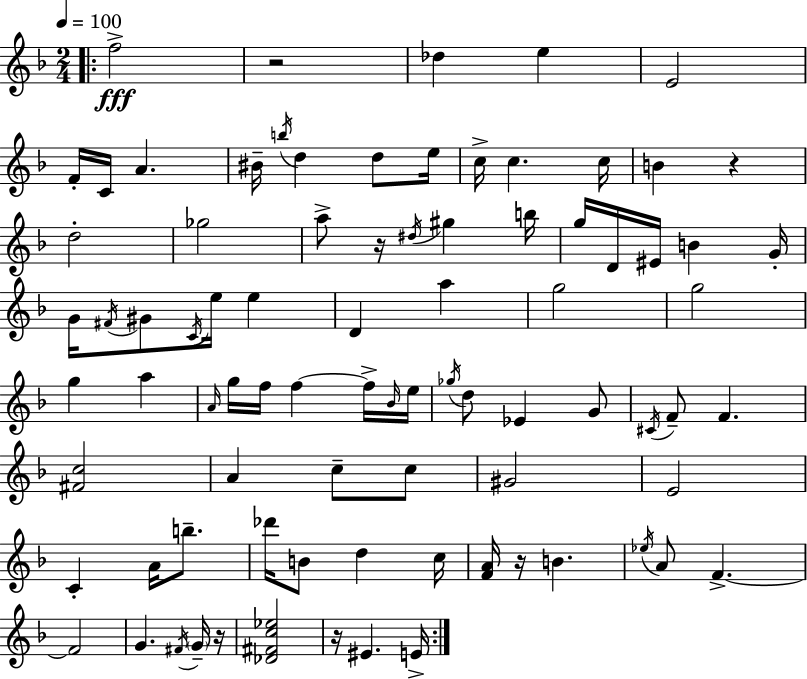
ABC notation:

X:1
T:
M:2/4
L:1/8
Q:1/4=100
K:Dm
|: !fff!!accent!f4 | z4 | _d2 e2 | E4 |
.F/2 C/2 A3 | !tenuto!^B/2 {/=b/2} d2 d e/2 | !accent!c/2 c3 c/2 | =B2 z2 |
.d4 | _g4 | !accent!a z/2 {/^d/2} ^g2 =b/2 | g/2 D/2 ^E/2 =B2 .G/2 |
G/2 {/^F/2} ^G {/C/2} e/2 e2 | D2 a2 | g4 | g4 |
g2 a2 | {A/2} g/2 f/2 f2- !accent!f/2 {B/2} e/2 | {/_g/2} d _E2 =G | {/^C/2} !tenuto!F F3 |
[^Fc]4 | A2 !tenuto!c c | ^G4 | E4 |
.C2 A/2 !tenuto!=b3/2 | _d'/2 =B =d2 c/2 | [FA]/2 z/2 =B3 | {/_e/2} A !accent!F3- |
F4 | G3 {/^F/2} !tenuto!G/2 z/2 | [_D^Fc_e]4 | z/2 ^E3 !accent!=E/2 :|